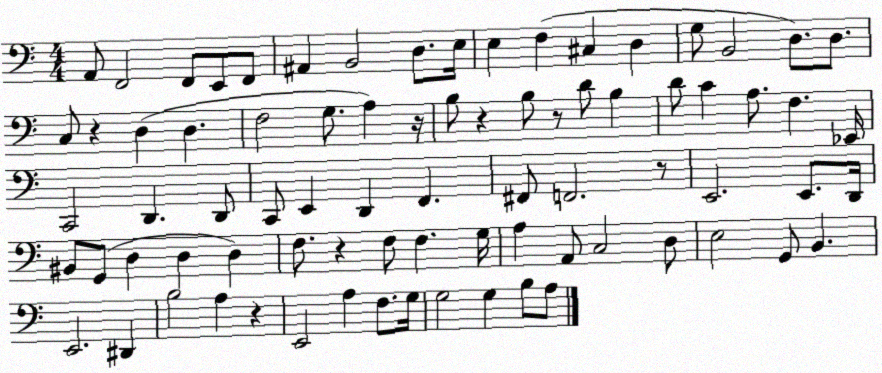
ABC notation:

X:1
T:
M:4/4
L:1/8
K:C clef=bass
A,, F,,4 F,, E,, F,, | ^A,,2 B,,4 D,3/2 E,/2 | E,2 (F,2 ^C,2 D,2 | G, B,,4 D,3/2) D,3/2 |
C, z2 (D,2 D,3 | F,4 G,3/2 A,2) z/2 | B, z2 B, z D B,2 | D C2 A,3/2 F,3 _E,,/2 |
C,,4 D,,3 D,, | C,, E,,2 D,,2 F,,3 | ^F,, =F,,6 z | E,,6 E,,3/2 D,,/2 |
^B,, (G,, D,2 D,2 D,2) | F,3/2 z2 F, F,3 G,/2 | A,2 A,, C,4 D, | E,4 G,, B,,3 |
E,,6 ^D,,2 | B,4 A,2 z2 | E,,4 A,2 F,3/2 G,/2 | G,4 G,2 B, A, |]